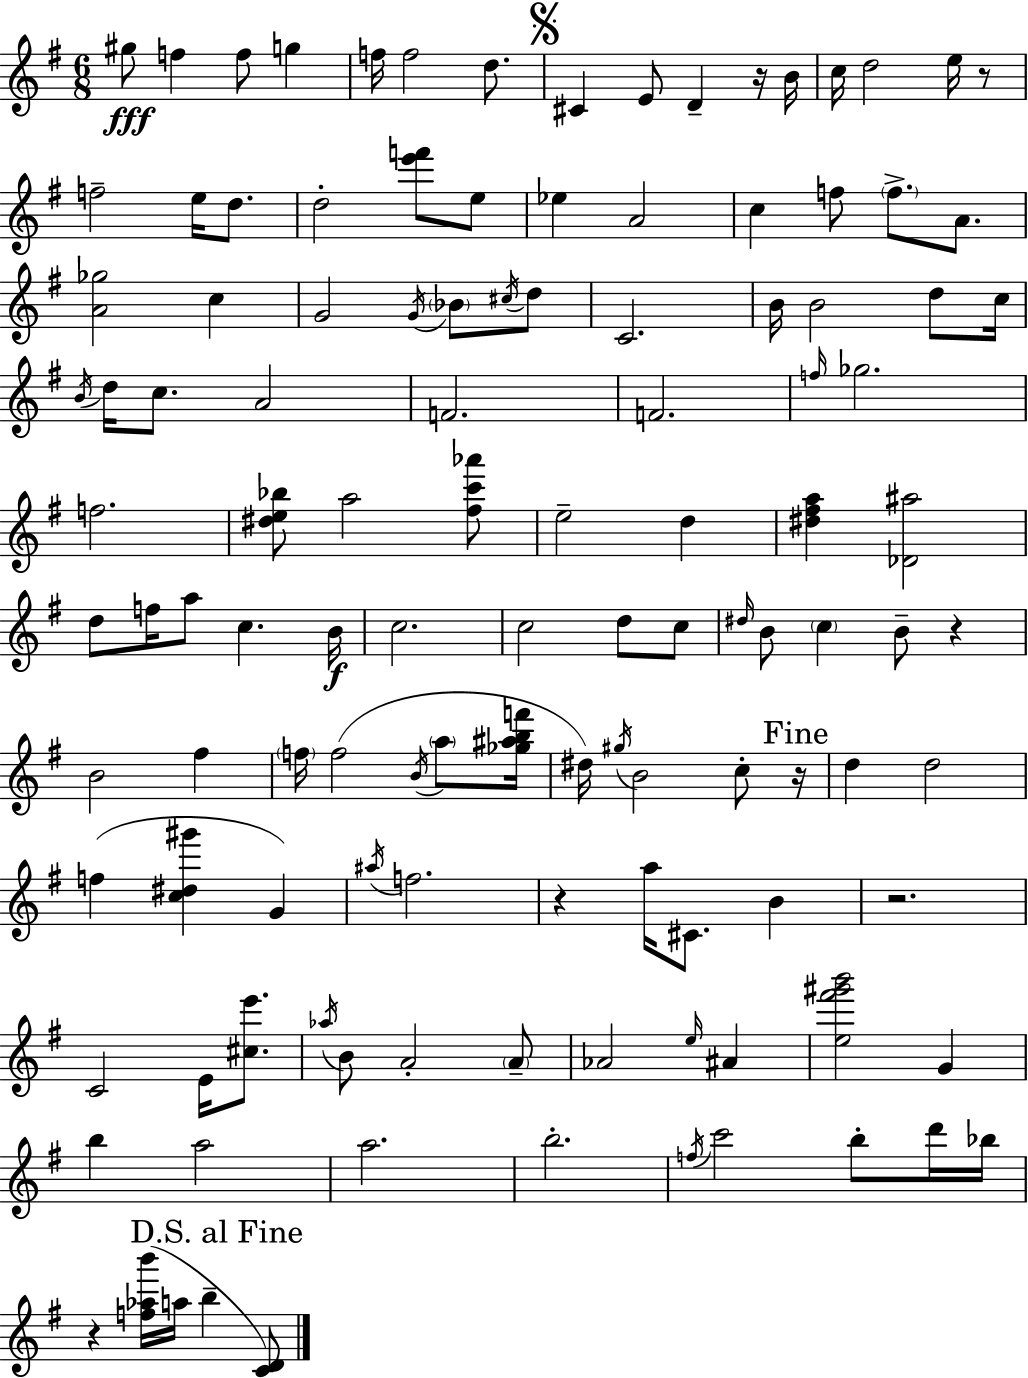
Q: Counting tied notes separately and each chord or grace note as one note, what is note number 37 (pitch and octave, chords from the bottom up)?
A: D5